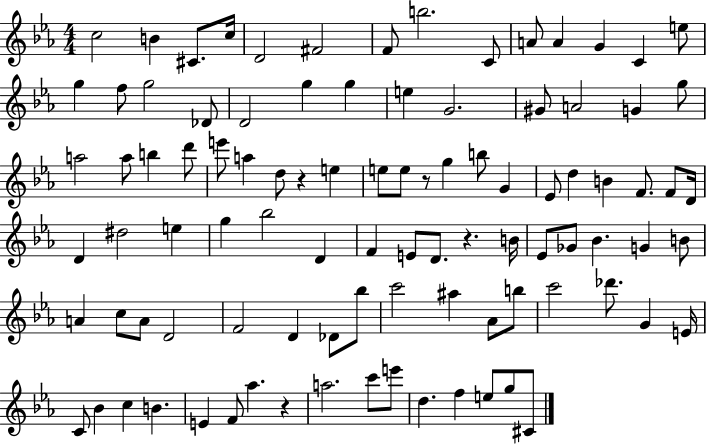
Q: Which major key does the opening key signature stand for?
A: Eb major